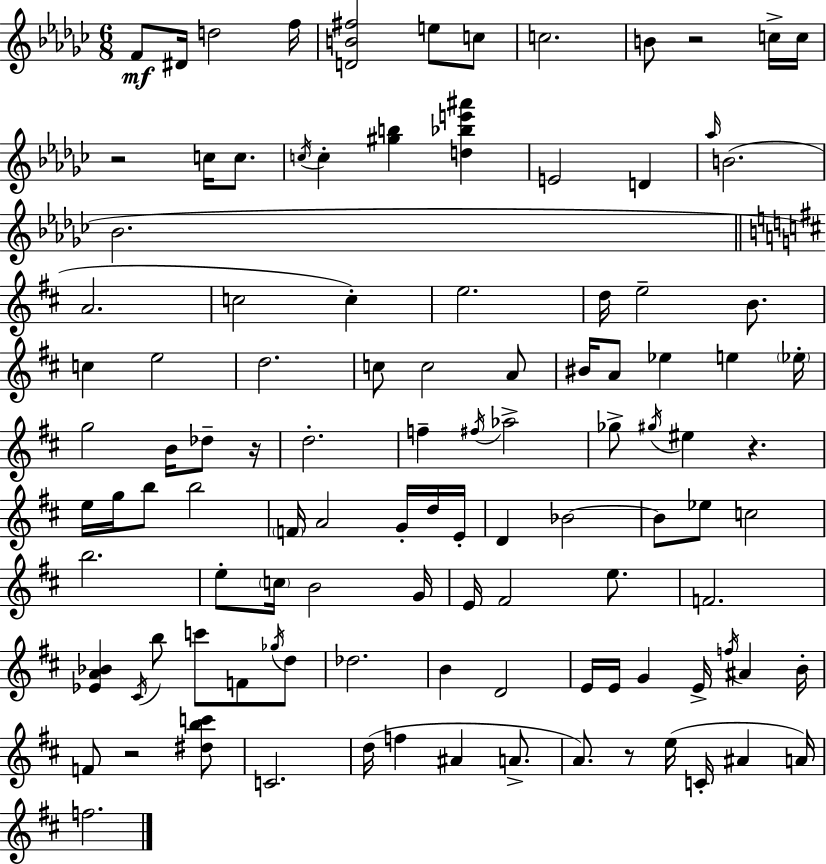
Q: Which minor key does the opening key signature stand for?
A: Eb minor